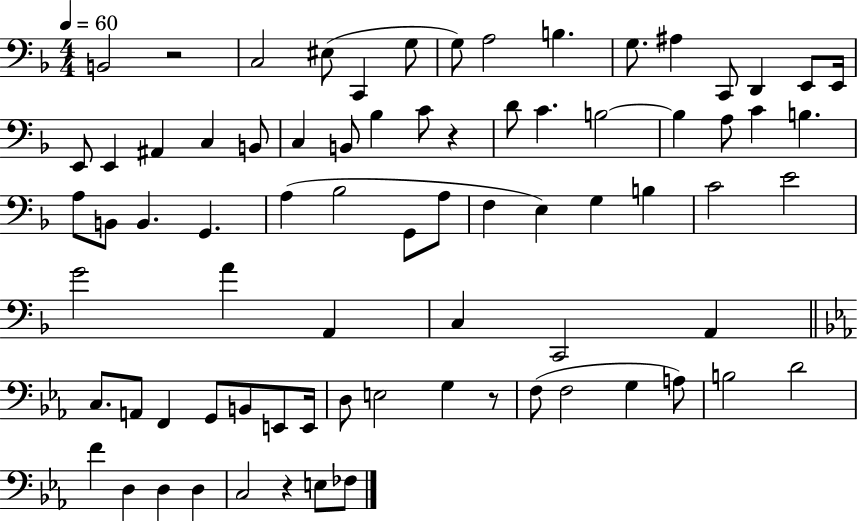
B2/h R/h C3/h E#3/e C2/q G3/e G3/e A3/h B3/q. G3/e. A#3/q C2/e D2/q E2/e E2/s E2/e E2/q A#2/q C3/q B2/e C3/q B2/e Bb3/q C4/e R/q D4/e C4/q. B3/h B3/q A3/e C4/q B3/q. A3/e B2/e B2/q. G2/q. A3/q Bb3/h G2/e A3/e F3/q E3/q G3/q B3/q C4/h E4/h G4/h A4/q A2/q C3/q C2/h A2/q C3/e. A2/e F2/q G2/e B2/e E2/e E2/s D3/e E3/h G3/q R/e F3/e F3/h G3/q A3/e B3/h D4/h F4/q D3/q D3/q D3/q C3/h R/q E3/e Fb3/e